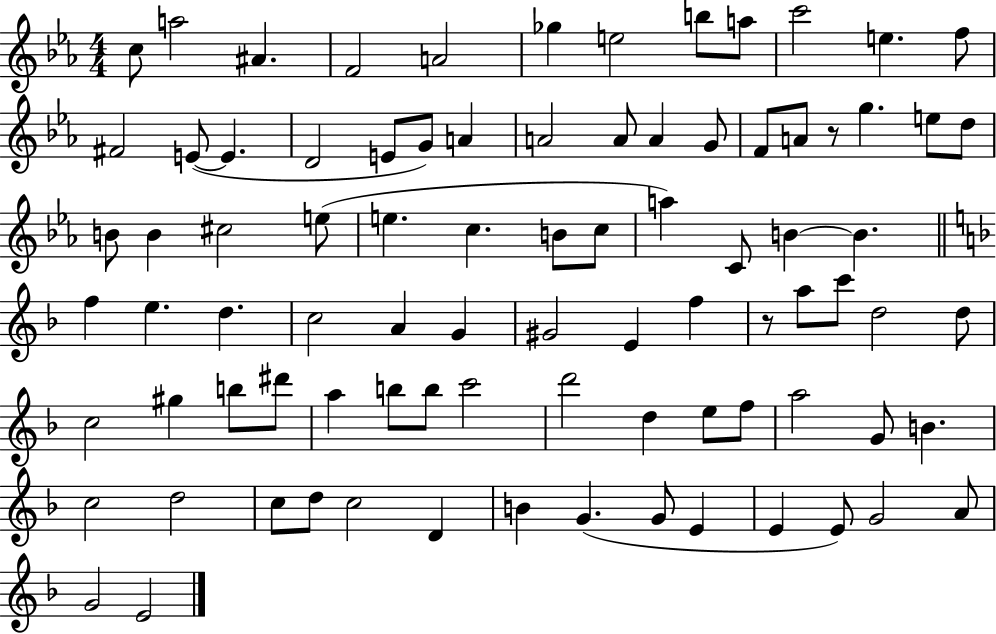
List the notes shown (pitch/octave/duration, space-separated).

C5/e A5/h A#4/q. F4/h A4/h Gb5/q E5/h B5/e A5/e C6/h E5/q. F5/e F#4/h E4/e E4/q. D4/h E4/e G4/e A4/q A4/h A4/e A4/q G4/e F4/e A4/e R/e G5/q. E5/e D5/e B4/e B4/q C#5/h E5/e E5/q. C5/q. B4/e C5/e A5/q C4/e B4/q B4/q. F5/q E5/q. D5/q. C5/h A4/q G4/q G#4/h E4/q F5/q R/e A5/e C6/e D5/h D5/e C5/h G#5/q B5/e D#6/e A5/q B5/e B5/e C6/h D6/h D5/q E5/e F5/e A5/h G4/e B4/q. C5/h D5/h C5/e D5/e C5/h D4/q B4/q G4/q. G4/e E4/q E4/q E4/e G4/h A4/e G4/h E4/h